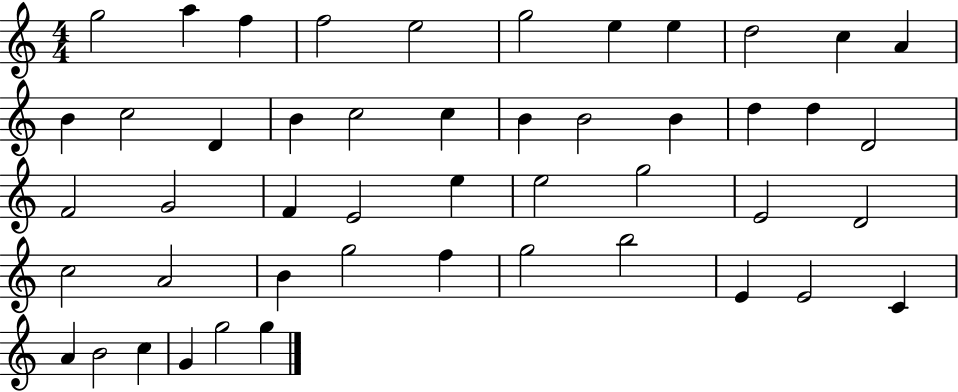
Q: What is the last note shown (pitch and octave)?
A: G5